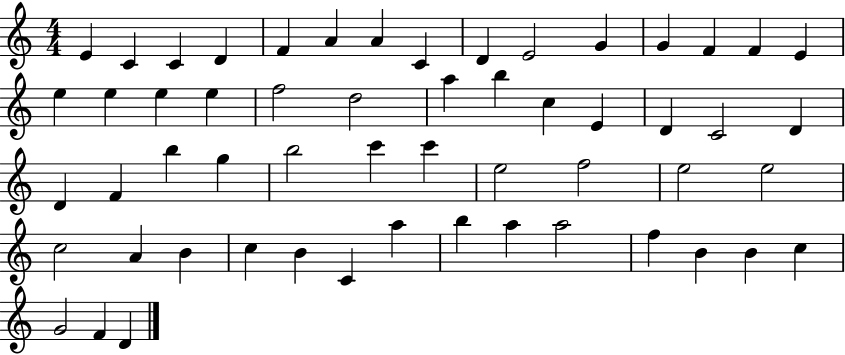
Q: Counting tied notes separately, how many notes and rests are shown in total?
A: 56